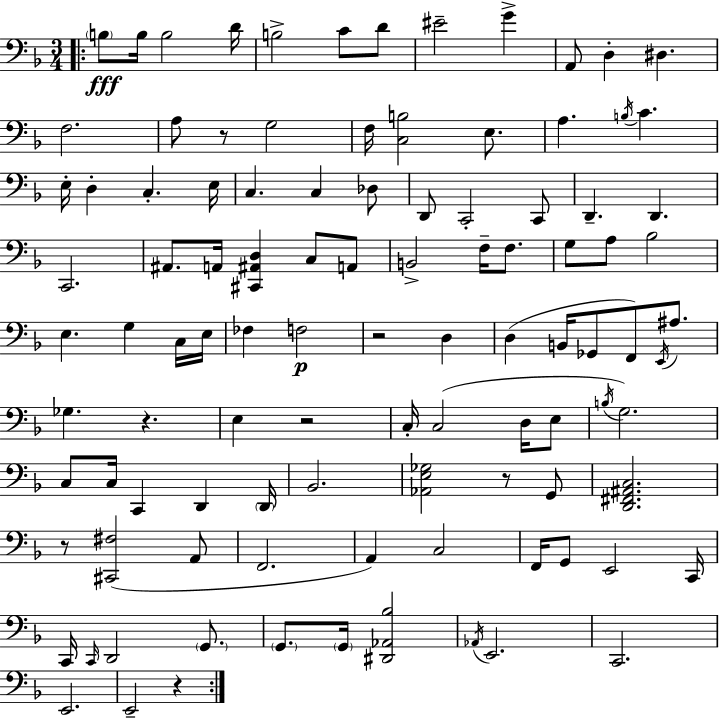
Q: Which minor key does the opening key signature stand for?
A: D minor